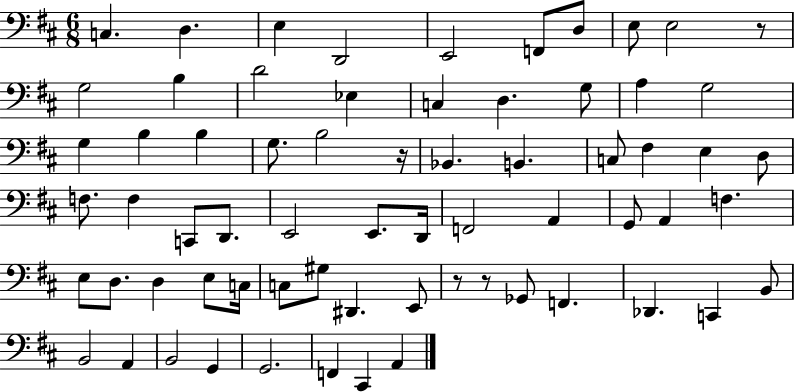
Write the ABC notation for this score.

X:1
T:
M:6/8
L:1/8
K:D clef=bass
=C,3 D,3 | E,2 D,,4 | E,,4 =F,, D, | E, E,4 z |
G,4 B,2 | D4 _E,2 | =C,2 D,3 G, | A,2 G,4 |
G,2 B,2 B,2 | G,3/2 B,4 z/2 | _B,,3 =B,,3 | =C, F,2 E,2 D, |
=F,3/2 =F,2 =C,, D,,3/2 | E,,4 E,,3/2 D,,/2 | =F,,4 A,,2 | G,, A,,2 =F,3 |
E, D,3/2 D,2 E, =C,/2 | =C, ^G, ^D,,3 E,, | z z _G,, =F,,3 | _D,,3 =C,,2 B,, |
B,,4 A,,2 | B,,4 G,,2 | G,,6 | =F,,2 C,,2 A,,2 |]